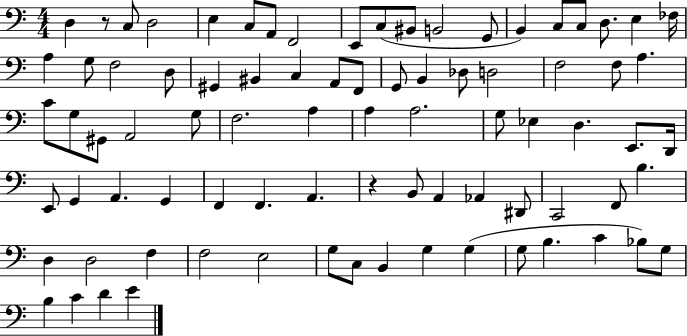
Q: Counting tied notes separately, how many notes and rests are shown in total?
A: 83